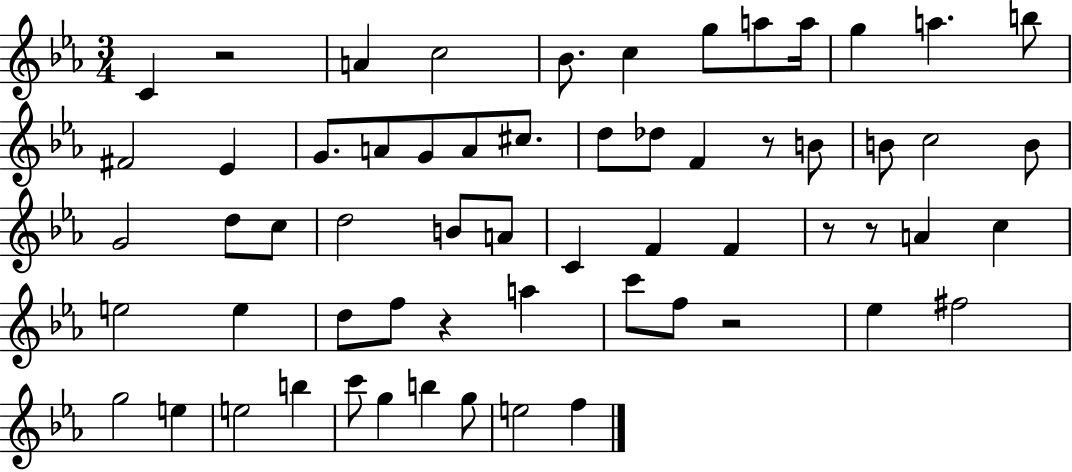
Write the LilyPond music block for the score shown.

{
  \clef treble
  \numericTimeSignature
  \time 3/4
  \key ees \major
  c'4 r2 | a'4 c''2 | bes'8. c''4 g''8 a''8 a''16 | g''4 a''4. b''8 | \break fis'2 ees'4 | g'8. a'8 g'8 a'8 cis''8. | d''8 des''8 f'4 r8 b'8 | b'8 c''2 b'8 | \break g'2 d''8 c''8 | d''2 b'8 a'8 | c'4 f'4 f'4 | r8 r8 a'4 c''4 | \break e''2 e''4 | d''8 f''8 r4 a''4 | c'''8 f''8 r2 | ees''4 fis''2 | \break g''2 e''4 | e''2 b''4 | c'''8 g''4 b''4 g''8 | e''2 f''4 | \break \bar "|."
}